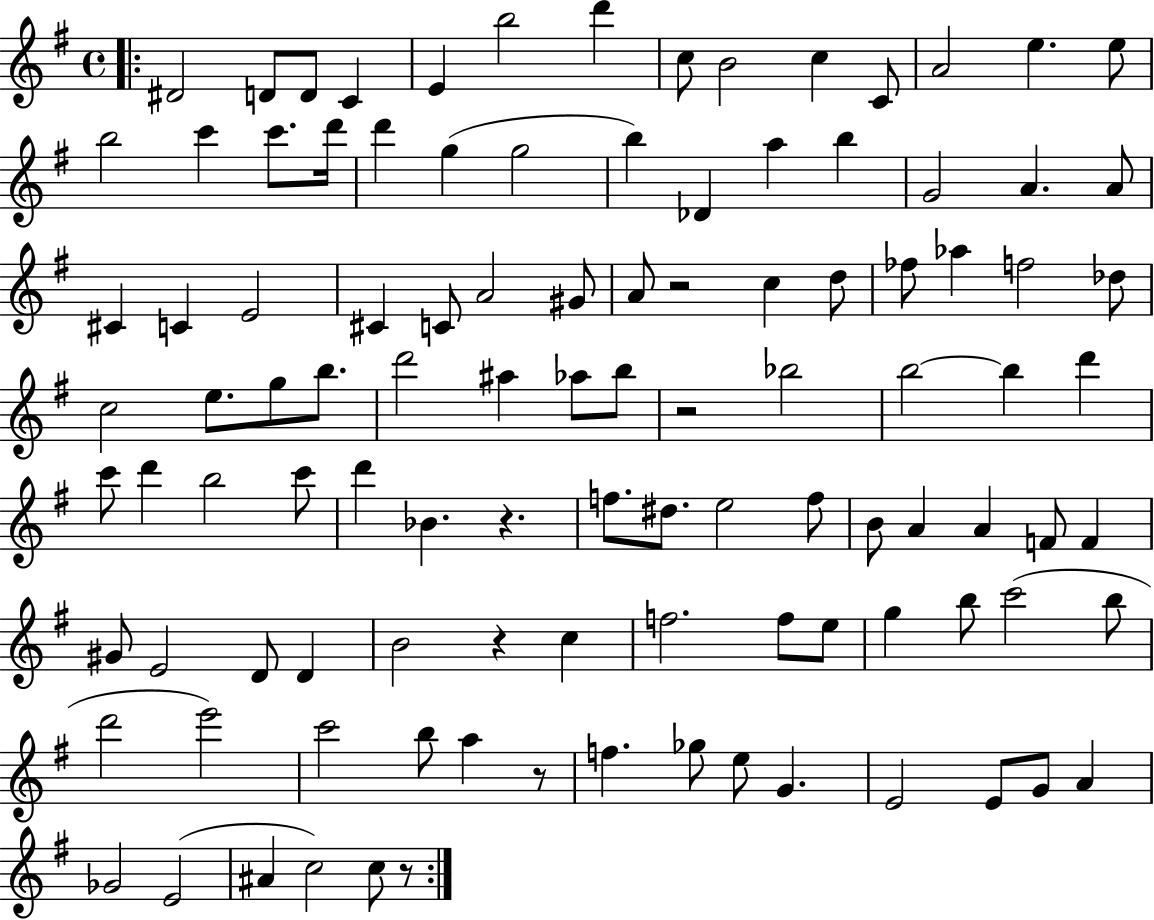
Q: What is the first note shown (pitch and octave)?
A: D#4